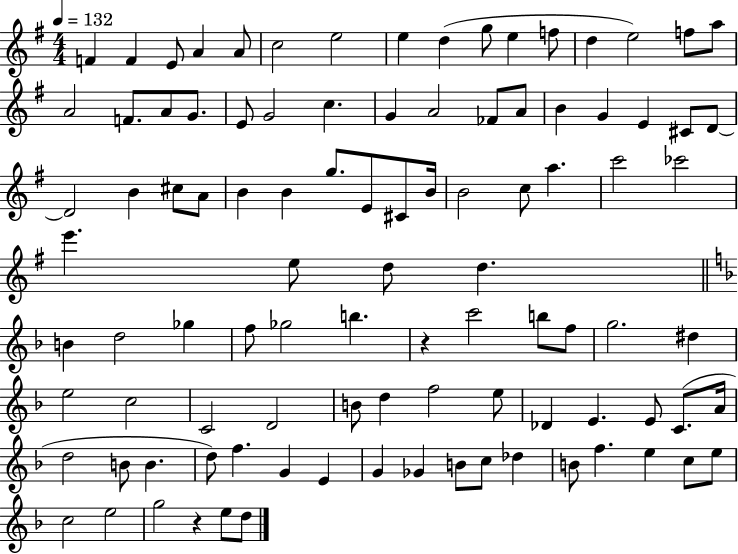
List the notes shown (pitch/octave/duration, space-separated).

F4/q F4/q E4/e A4/q A4/e C5/h E5/h E5/q D5/q G5/e E5/q F5/e D5/q E5/h F5/e A5/e A4/h F4/e. A4/e G4/e. E4/e G4/h C5/q. G4/q A4/h Fb4/e A4/e B4/q G4/q E4/q C#4/e D4/e D4/h B4/q C#5/e A4/e B4/q B4/q G5/e. E4/e C#4/e B4/s B4/h C5/e A5/q. C6/h Cb6/h E6/q. E5/e D5/e D5/q. B4/q D5/h Gb5/q F5/e Gb5/h B5/q. R/q C6/h B5/e F5/e G5/h. D#5/q E5/h C5/h C4/h D4/h B4/e D5/q F5/h E5/e Db4/q E4/q. E4/e C4/e. A4/s D5/h B4/e B4/q. D5/e F5/q. G4/q E4/q G4/q Gb4/q B4/e C5/e Db5/q B4/e F5/q. E5/q C5/e E5/e C5/h E5/h G5/h R/q E5/e D5/e